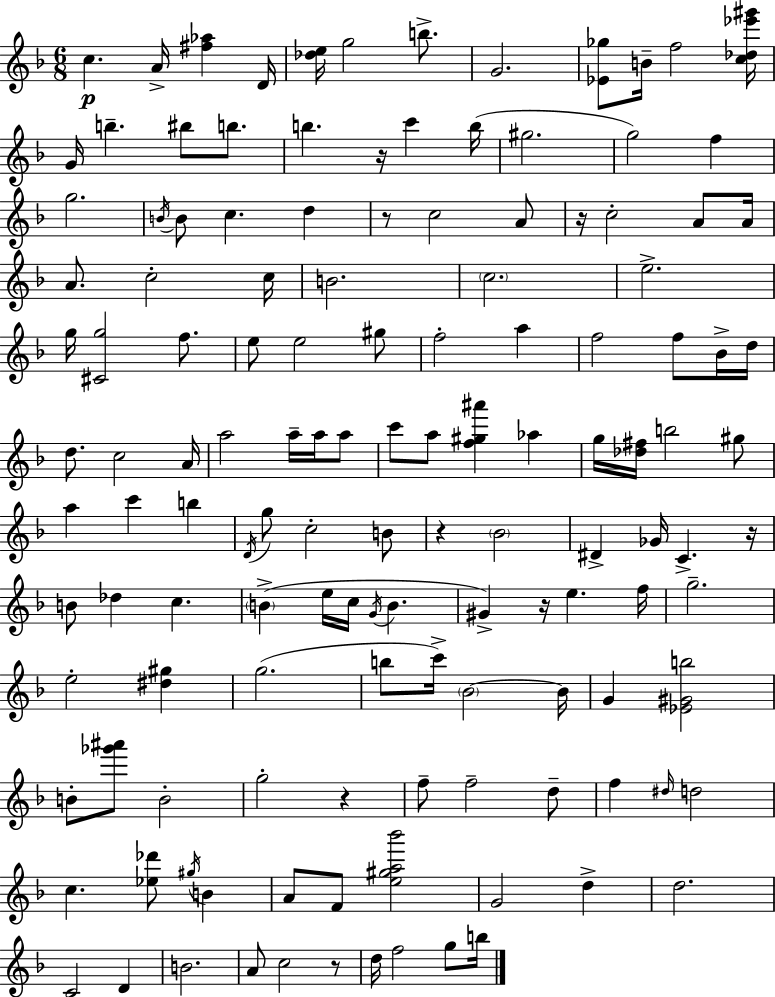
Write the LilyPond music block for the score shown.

{
  \clef treble
  \numericTimeSignature
  \time 6/8
  \key d \minor
  c''4.\p a'16-> <fis'' aes''>4 d'16 | <des'' e''>16 g''2 b''8.-> | g'2. | <ees' ges''>8 b'16-- f''2 <c'' des'' ees''' gis'''>16 | \break g'16 b''4.-- bis''8 b''8. | b''4. r16 c'''4 b''16( | gis''2. | g''2) f''4 | \break g''2. | \acciaccatura { b'16 } b'8 c''4. d''4 | r8 c''2 a'8 | r16 c''2-. a'8 a'16 | \break a'8. c''2-. c''16 | b'2. | \parenthesize c''2. | e''2.-> | \break g''16 <cis' g''>2 f''8. | e''8 e''2 gis''8 | f''2-. a''4 | f''2 f''8 bes'16-> d''16 | \break d''8. c''2 a'16 | a''2 a''16-- a''16 a''8 | c'''8 a''8 <f'' gis'' ais'''>4 aes''4 | g''16 <des'' fis''>16 b''2 gis''8 | \break a''4 c'''4 b''4 | \acciaccatura { d'16 } g''8 c''2-. b'8 | r4 \parenthesize bes'2 | dis'4-> ges'16 c'4.-> r16 | \break b'8 des''4 c''4. | \parenthesize b'4->( e''16 c''16 \acciaccatura { g'16 } b'4. | gis'4->) r16 e''4. f''16 | g''2.-- | \break e''2-. <dis'' gis''>4 | g''2.( | b''8 c'''16->) \parenthesize bes'2~ bes'16 | g'4 <ees' gis' b''>2 | \break b'8-. <ges''' ais'''>8 b'2-. | g''2-. r4 | f''8-- f''2-- d''8-- | f''4 \grace { dis''16 } d''2 | \break c''4. <ees'' des'''>8 \acciaccatura { gis''16 } b'4 | a'8 f'8 <e'' gis'' a'' bes'''>2 | g'2 d''4-> | d''2. | \break c'2 d'4 | b'2. | a'8 c''2 r8 | d''16 f''2 g''8 b''16 | \break \bar "|."
}